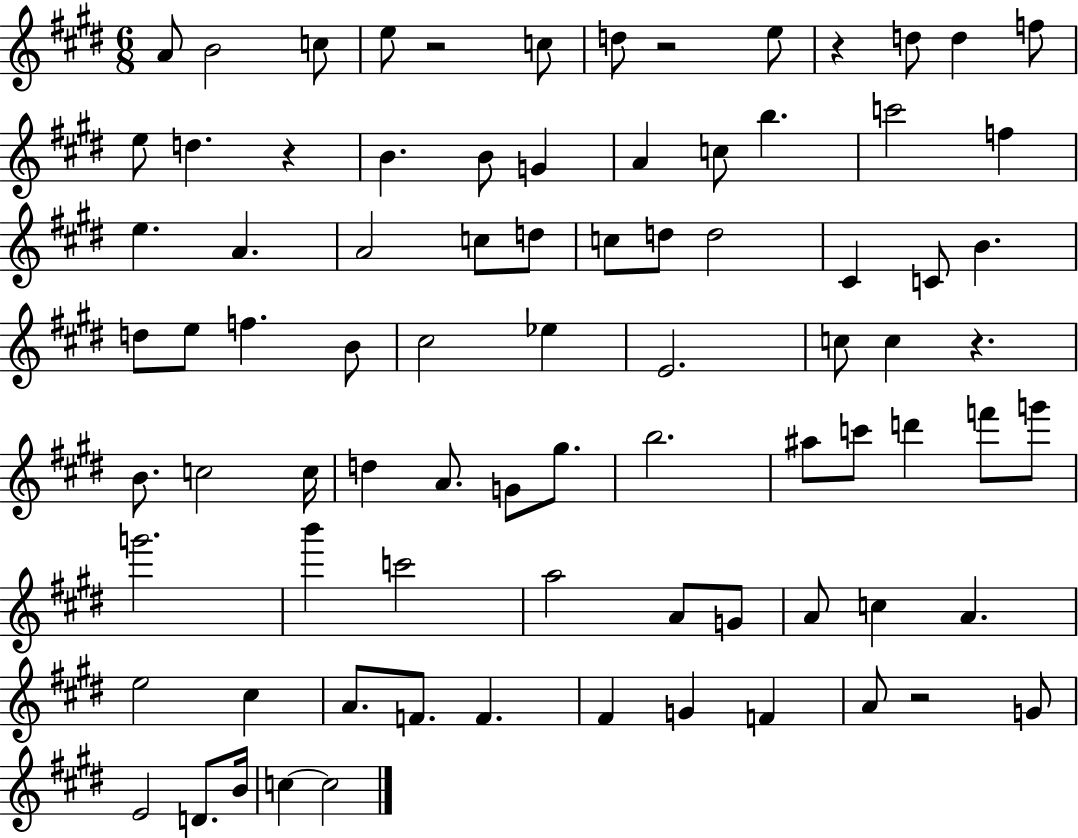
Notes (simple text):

A4/e B4/h C5/e E5/e R/h C5/e D5/e R/h E5/e R/q D5/e D5/q F5/e E5/e D5/q. R/q B4/q. B4/e G4/q A4/q C5/e B5/q. C6/h F5/q E5/q. A4/q. A4/h C5/e D5/e C5/e D5/e D5/h C#4/q C4/e B4/q. D5/e E5/e F5/q. B4/e C#5/h Eb5/q E4/h. C5/e C5/q R/q. B4/e. C5/h C5/s D5/q A4/e. G4/e G#5/e. B5/h. A#5/e C6/e D6/q F6/e G6/e G6/h. B6/q C6/h A5/h A4/e G4/e A4/e C5/q A4/q. E5/h C#5/q A4/e. F4/e. F4/q. F#4/q G4/q F4/q A4/e R/h G4/e E4/h D4/e. B4/s C5/q C5/h